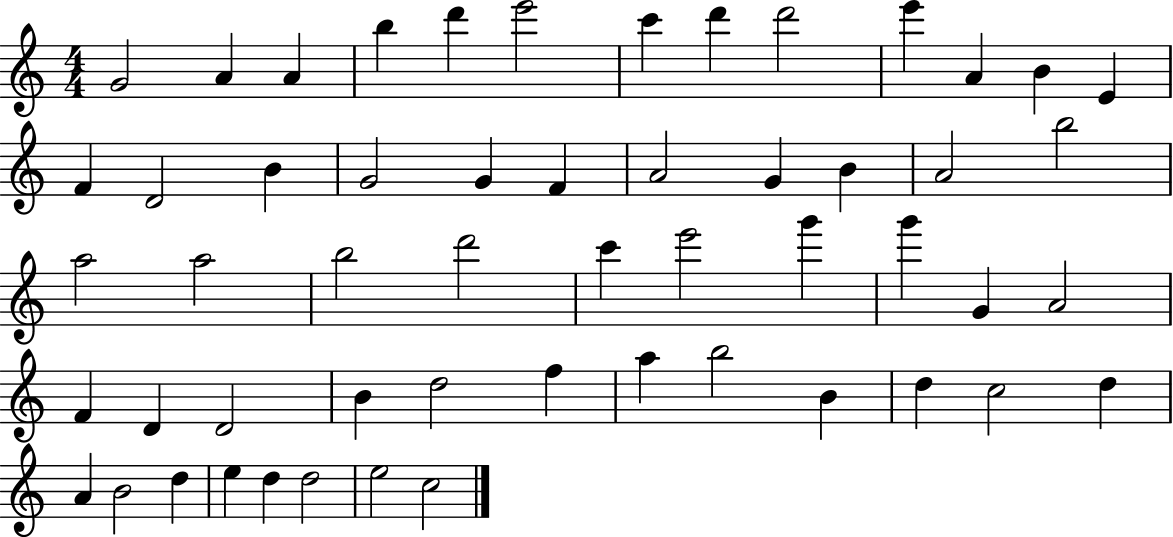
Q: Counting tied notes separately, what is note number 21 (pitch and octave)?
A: G4